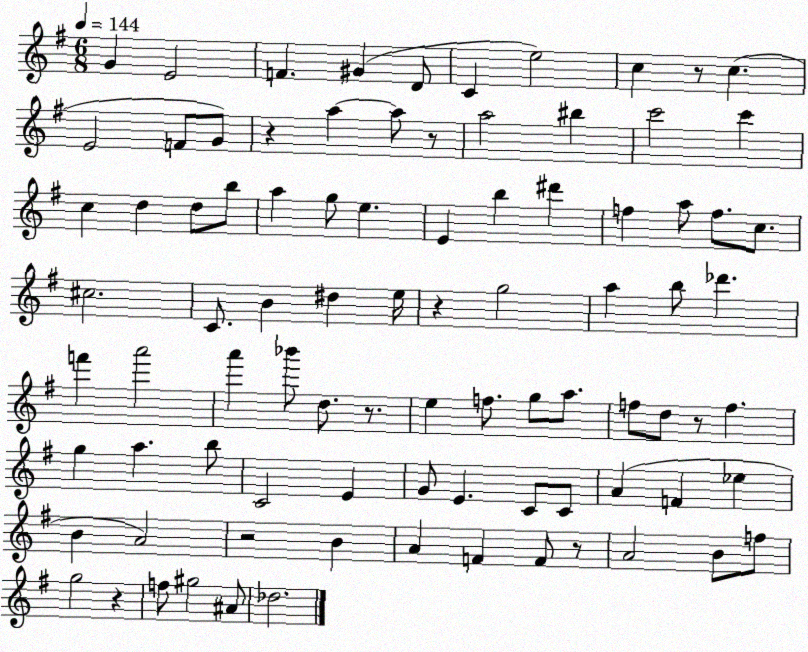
X:1
T:
M:6/8
L:1/8
Q:1/4=144
K:G
G2 E4 | =F3 (^G2 D | C2 e4) | c2 z (c3 |
E4 =F G) | z2 a2- a z | a4 ^b2 | c'4 c'2 |
c2 d2 d b | a2 g e3 | E2 b2 ^d'2 | =f2 a =f3/2 c3/2 |
^c6 | C3/2 B2 ^d2 e/2 | z2 g4 | a2 b _d'3 |
=f'2 a'4 | a'2 _b' d3/2 z3/2 | e2 =f3/2 g a3/2 | =f d z =f3 |
g2 a3 b | C4 E2 | G E3 C C | (A2 =F2 _e2 |
B2 A4) | z4 B2 | A2 =F2 =F z | A4 B =f |
g4 z2 | =f ^g4 ^A | _d6 |]